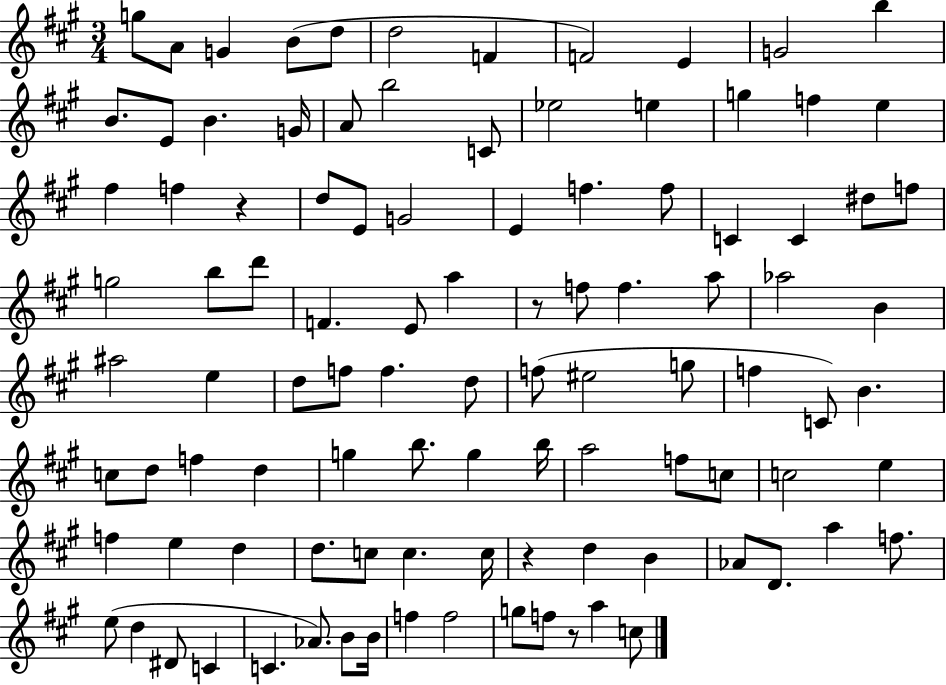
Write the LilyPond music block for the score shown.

{
  \clef treble
  \numericTimeSignature
  \time 3/4
  \key a \major
  g''8 a'8 g'4 b'8( d''8 | d''2 f'4 | f'2) e'4 | g'2 b''4 | \break b'8. e'8 b'4. g'16 | a'8 b''2 c'8 | ees''2 e''4 | g''4 f''4 e''4 | \break fis''4 f''4 r4 | d''8 e'8 g'2 | e'4 f''4. f''8 | c'4 c'4 dis''8 f''8 | \break g''2 b''8 d'''8 | f'4. e'8 a''4 | r8 f''8 f''4. a''8 | aes''2 b'4 | \break ais''2 e''4 | d''8 f''8 f''4. d''8 | f''8( eis''2 g''8 | f''4 c'8) b'4. | \break c''8 d''8 f''4 d''4 | g''4 b''8. g''4 b''16 | a''2 f''8 c''8 | c''2 e''4 | \break f''4 e''4 d''4 | d''8. c''8 c''4. c''16 | r4 d''4 b'4 | aes'8 d'8. a''4 f''8. | \break e''8( d''4 dis'8 c'4 | c'4. aes'8.) b'8 b'16 | f''4 f''2 | g''8 f''8 r8 a''4 c''8 | \break \bar "|."
}